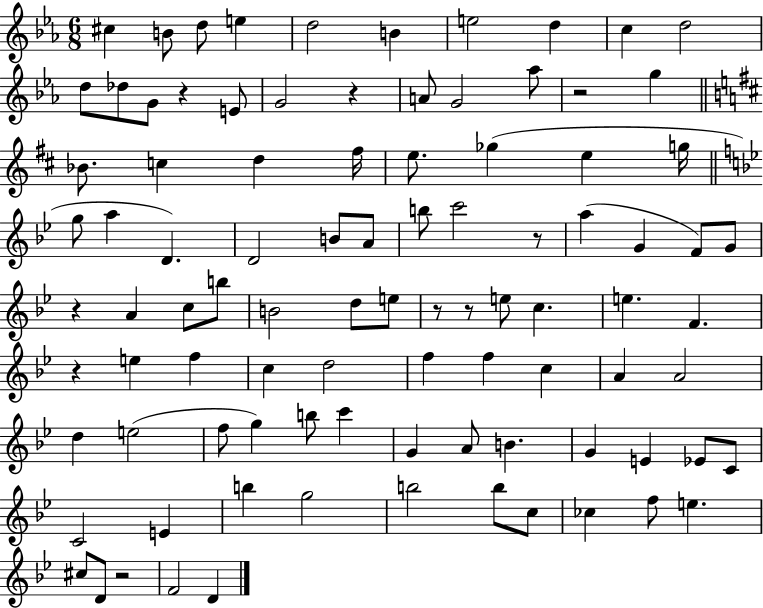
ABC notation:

X:1
T:
M:6/8
L:1/8
K:Eb
^c2 =B d =e2 | d4 =B2 | =e4 d2 | c2 d4 |
d _d G z2 =E | G4 z2 | =A G4 _a | z4 g2 ||
K:D
_B3/2 =c2 d2 f/2 | e3/2 (_g2 e2 =g/2 ||
K:Bb
g a2 D3) | D4 =B A | =b c'4 z | (a2 G2 F) G |
z2 A2 c =b | =B4 d =e | z z =e c3 | =e3 F3 |
z2 =e2 f2 | c2 d4 | f2 f2 c2 | A2 A4 |
d2 (=e4 | f g2) =b c'2 | G2 A =B3 | G2 =E2 _E C |
C4 =E2 | =b2 g4 | =b4 =b c | _c2 f =e3 |
^c D z4 | F4 D2 |]